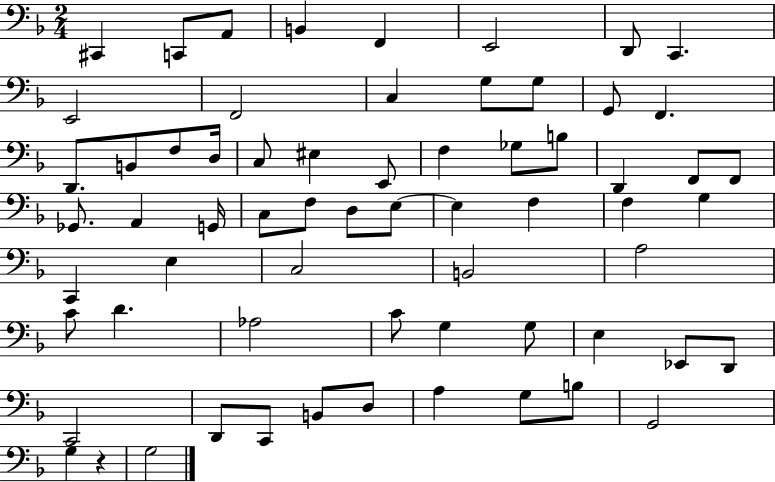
{
  \clef bass
  \numericTimeSignature
  \time 2/4
  \key f \major
  cis,4 c,8 a,8 | b,4 f,4 | e,2 | d,8 c,4. | \break e,2 | f,2 | c4 g8 g8 | g,8 f,4. | \break d,8. b,8 f8 d16 | c8 eis4 e,8 | f4 ges8 b8 | d,4 f,8 f,8 | \break ges,8. a,4 g,16 | c8 f8 d8 e8~ | e4 f4 | f4 g4 | \break c,4 e4 | c2 | b,2 | a2 | \break c'8 d'4. | aes2 | c'8 g4 g8 | e4 ees,8 d,8 | \break c,2 | d,8 c,8 b,8 d8 | a4 g8 b8 | g,2 | \break g4 r4 | g2 | \bar "|."
}